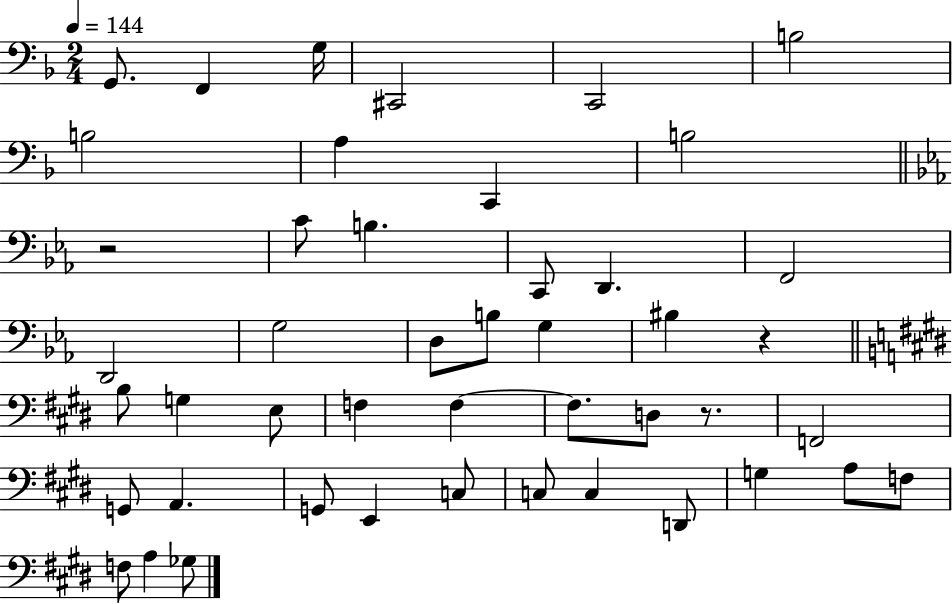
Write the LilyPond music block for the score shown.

{
  \clef bass
  \numericTimeSignature
  \time 2/4
  \key f \major
  \tempo 4 = 144
  g,8. f,4 g16 | cis,2 | c,2 | b2 | \break b2 | a4 c,4 | b2 | \bar "||" \break \key ees \major r2 | c'8 b4. | c,8 d,4. | f,2 | \break d,2 | g2 | d8 b8 g4 | bis4 r4 | \break \bar "||" \break \key e \major b8 g4 e8 | f4 f4~ | f8. d8 r8. | f,2 | \break g,8 a,4. | g,8 e,4 c8 | c8 c4 d,8 | g4 a8 f8 | \break f8 a4 ges8 | \bar "|."
}